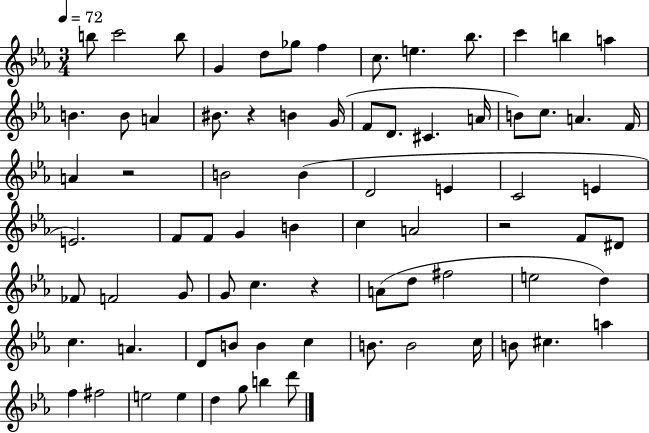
{
  \clef treble
  \numericTimeSignature
  \time 3/4
  \key ees \major
  \tempo 4 = 72
  b''8 c'''2 b''8 | g'4 d''8 ges''8 f''4 | c''8. e''4. bes''8. | c'''4 b''4 a''4 | \break b'4. b'8 a'4 | bis'8. r4 b'4 g'16( | f'8 d'8. cis'4. a'16 | b'8) c''8. a'4. f'16 | \break a'4 r2 | b'2 b'4( | d'2 e'4 | c'2 e'4 | \break e'2.) | f'8 f'8 g'4 b'4 | c''4 a'2 | r2 f'8 dis'8 | \break fes'8 f'2 g'8 | g'8 c''4. r4 | a'8( d''8 fis''2 | e''2 d''4) | \break c''4. a'4. | d'8 b'8 b'4 c''4 | b'8. b'2 c''16 | b'8 cis''4. a''4 | \break f''4 fis''2 | e''2 e''4 | d''4 g''8 b''4 d'''8 | \bar "|."
}